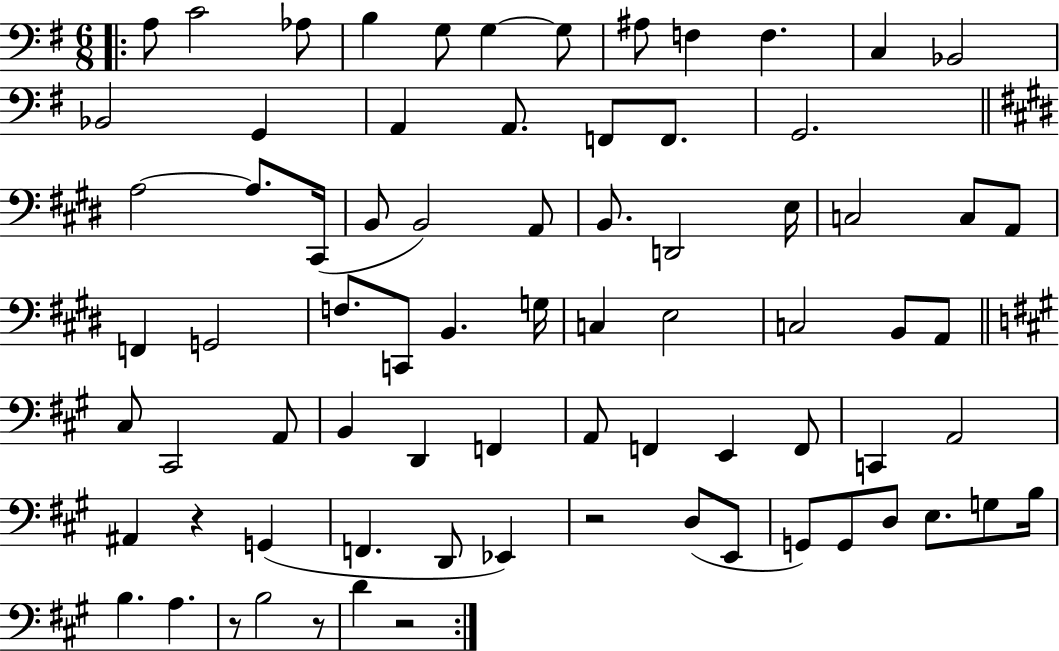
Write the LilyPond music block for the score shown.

{
  \clef bass
  \numericTimeSignature
  \time 6/8
  \key g \major
  \repeat volta 2 { \bar ".|:" a8 c'2 aes8 | b4 g8 g4~ g8 | ais8 f4 f4. | c4 bes,2 | \break bes,2 g,4 | a,4 a,8. f,8 f,8. | g,2. | \bar "||" \break \key e \major a2~ a8. cis,16( | b,8 b,2) a,8 | b,8. d,2 e16 | c2 c8 a,8 | \break f,4 g,2 | f8. c,8 b,4. g16 | c4 e2 | c2 b,8 a,8 | \break \bar "||" \break \key a \major cis8 cis,2 a,8 | b,4 d,4 f,4 | a,8 f,4 e,4 f,8 | c,4 a,2 | \break ais,4 r4 g,4( | f,4. d,8 ees,4) | r2 d8( e,8 | g,8) g,8 d8 e8. g8 b16 | \break b4. a4. | r8 b2 r8 | d'4 r2 | }
}